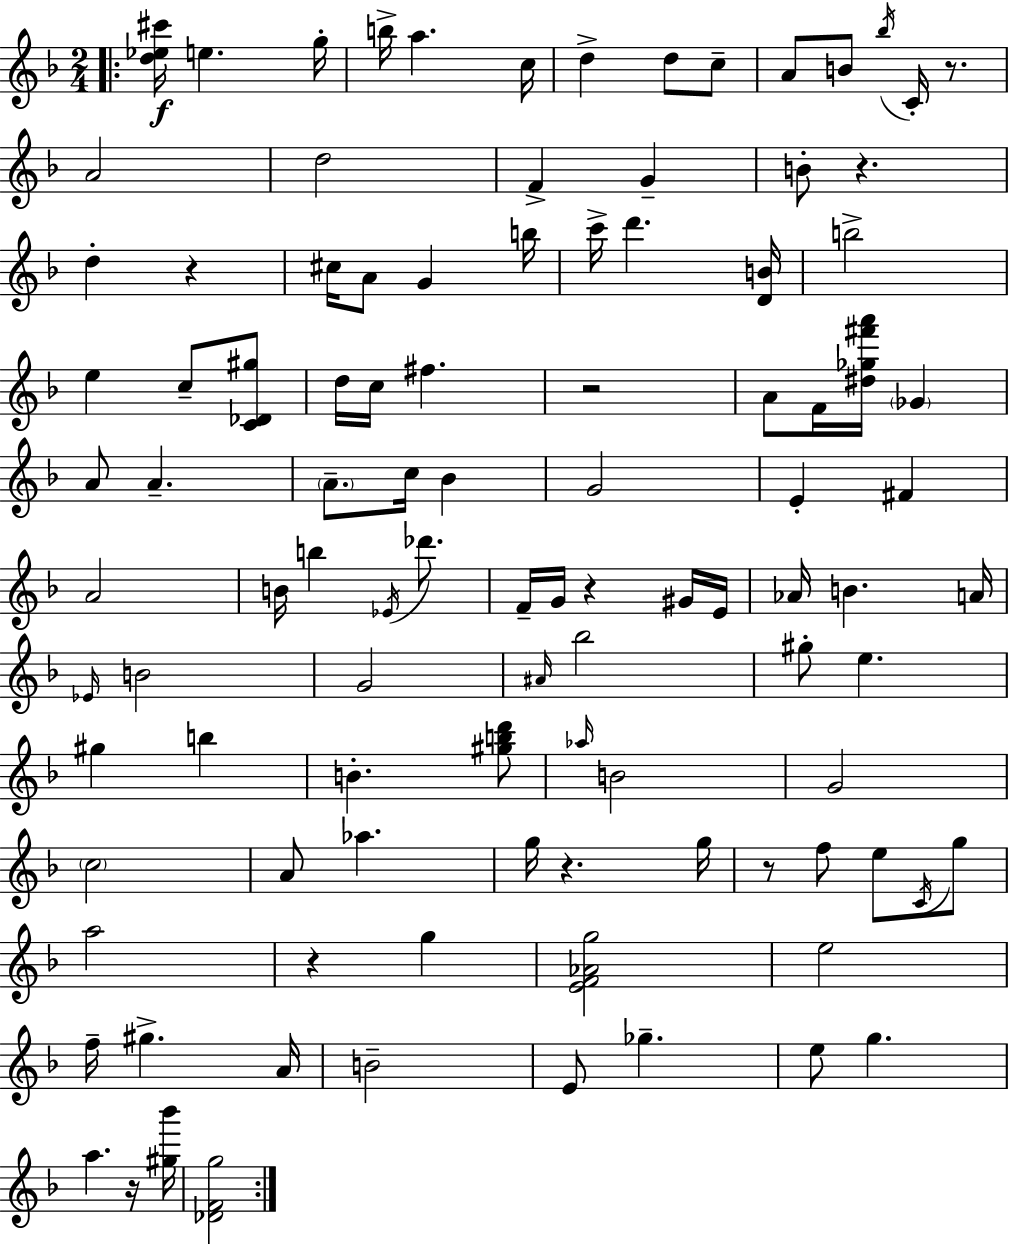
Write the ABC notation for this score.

X:1
T:
M:2/4
L:1/8
K:F
|: !f![d_e^c']/2 =e3 .g/2 | !accent!=b/2 a3 c/2 | !accent!d2 d !tenuto!c | A =B {/_b/2} .C/2 z3/2 |
A4 | d4 | !accent!F2 !tenuto!G2 | .=B z3 |
.d2 z2 | ^c/2 A G2 =b/2 | !accent!c'/2 d'3 [D=B]/2 | !accent!=b4 |
e2 !tenuto!c [C_D^g] | d/2 c/2 ^f3 | z4 | A F/2 [^d_g^f'a']/2 _G2 |
A !tenuto!A3 | !tenuto!A3/2 c/2 B2 | G4 | .E2 ^F2 |
A4 | =B/2 =b2 {/_E/2} _d'3/2 | !tenuto!F/2 G/2 z2 ^G/2 E/2 | _A/2 =B3 =A/2 |
{_E/2} =B4 | G4 | {^A/2} b4 | .^g e3 |
^g2 =b2 | .=B3 [^g=bd'] | {_a/2} =B4 | G4 |
c4 | A _a3 | g/2 z3 g/2 | z f e {/C/2} g |
a4 | z2 g2 | [EF_Ag]4 | e4 |
!tenuto!f/2 !accent!^g3 A/2 | !tenuto!=B4 | E !tenuto!_g3 | e g3 |
a3 z/2 [^gb']/2 | [_DFg]4 :|